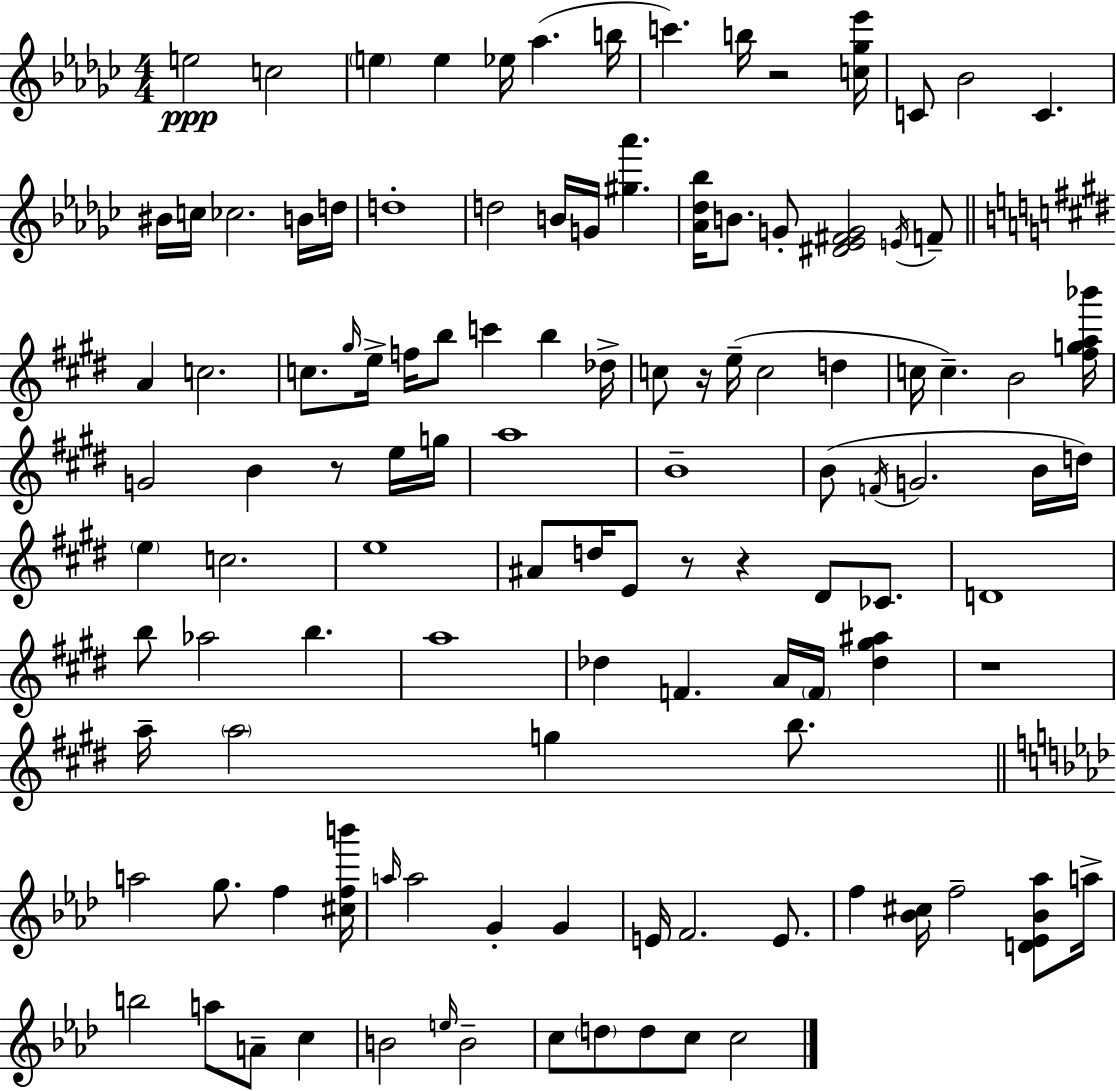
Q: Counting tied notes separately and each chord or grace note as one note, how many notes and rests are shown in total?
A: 114